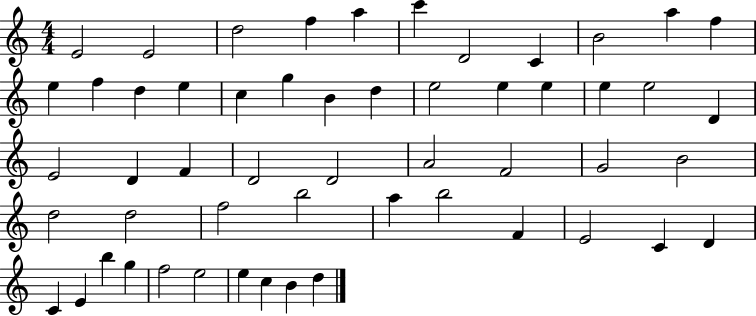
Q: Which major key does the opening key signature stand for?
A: C major